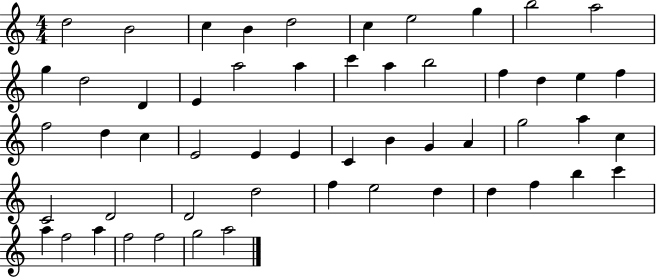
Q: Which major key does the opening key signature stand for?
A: C major